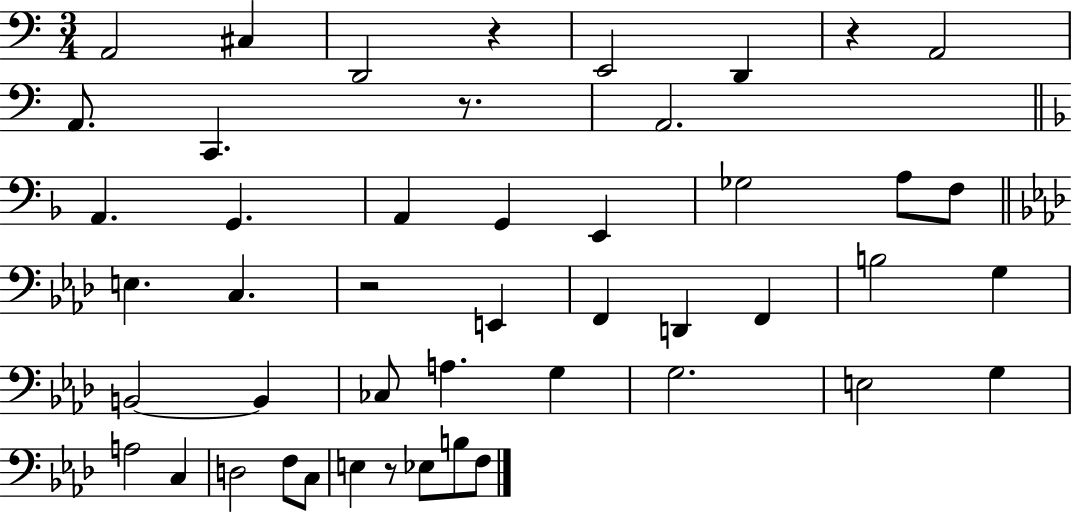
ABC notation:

X:1
T:
M:3/4
L:1/8
K:C clef=bass
A,,4 ^C,2 | D,,4 z2 | E,,4 D,,2 | z2 A,,4 |
A,,3/2 C,,3 z3/2 | A,,6 ||
K:F clef=bass
A,,3 G,,3 | A,,2 G,,2 E,,2 | _G,4 A, F, ||
K:Fm clef=bass
=E,3 C,3 | z4 =E,,2 | F,,2 =D,,2 F,,2 | =B,4 G,2 |
=B,,4- =B,,2 | _C, =A,3 G,2 | G,6 | =E,4 G,2 |
=A,4 C,2 | =D,4 F, C, | =E,2 z _E, =B, F, |]